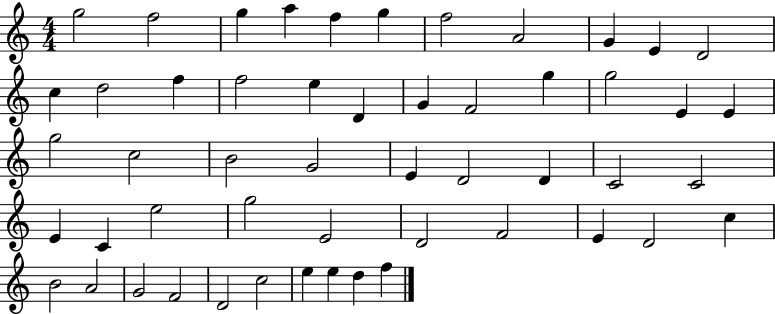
{
  \clef treble
  \numericTimeSignature
  \time 4/4
  \key c \major
  g''2 f''2 | g''4 a''4 f''4 g''4 | f''2 a'2 | g'4 e'4 d'2 | \break c''4 d''2 f''4 | f''2 e''4 d'4 | g'4 f'2 g''4 | g''2 e'4 e'4 | \break g''2 c''2 | b'2 g'2 | e'4 d'2 d'4 | c'2 c'2 | \break e'4 c'4 e''2 | g''2 e'2 | d'2 f'2 | e'4 d'2 c''4 | \break b'2 a'2 | g'2 f'2 | d'2 c''2 | e''4 e''4 d''4 f''4 | \break \bar "|."
}